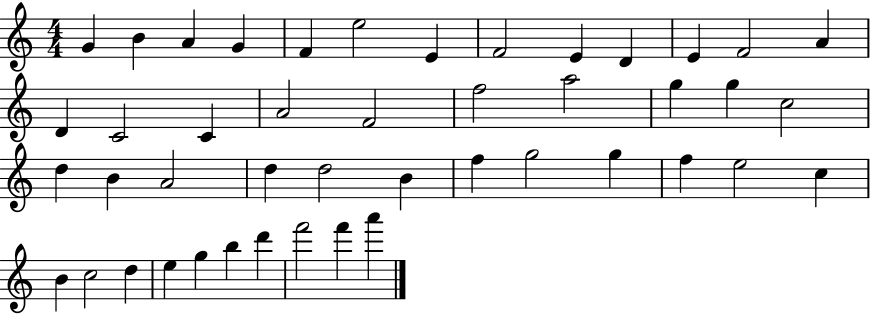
{
  \clef treble
  \numericTimeSignature
  \time 4/4
  \key c \major
  g'4 b'4 a'4 g'4 | f'4 e''2 e'4 | f'2 e'4 d'4 | e'4 f'2 a'4 | \break d'4 c'2 c'4 | a'2 f'2 | f''2 a''2 | g''4 g''4 c''2 | \break d''4 b'4 a'2 | d''4 d''2 b'4 | f''4 g''2 g''4 | f''4 e''2 c''4 | \break b'4 c''2 d''4 | e''4 g''4 b''4 d'''4 | f'''2 f'''4 a'''4 | \bar "|."
}